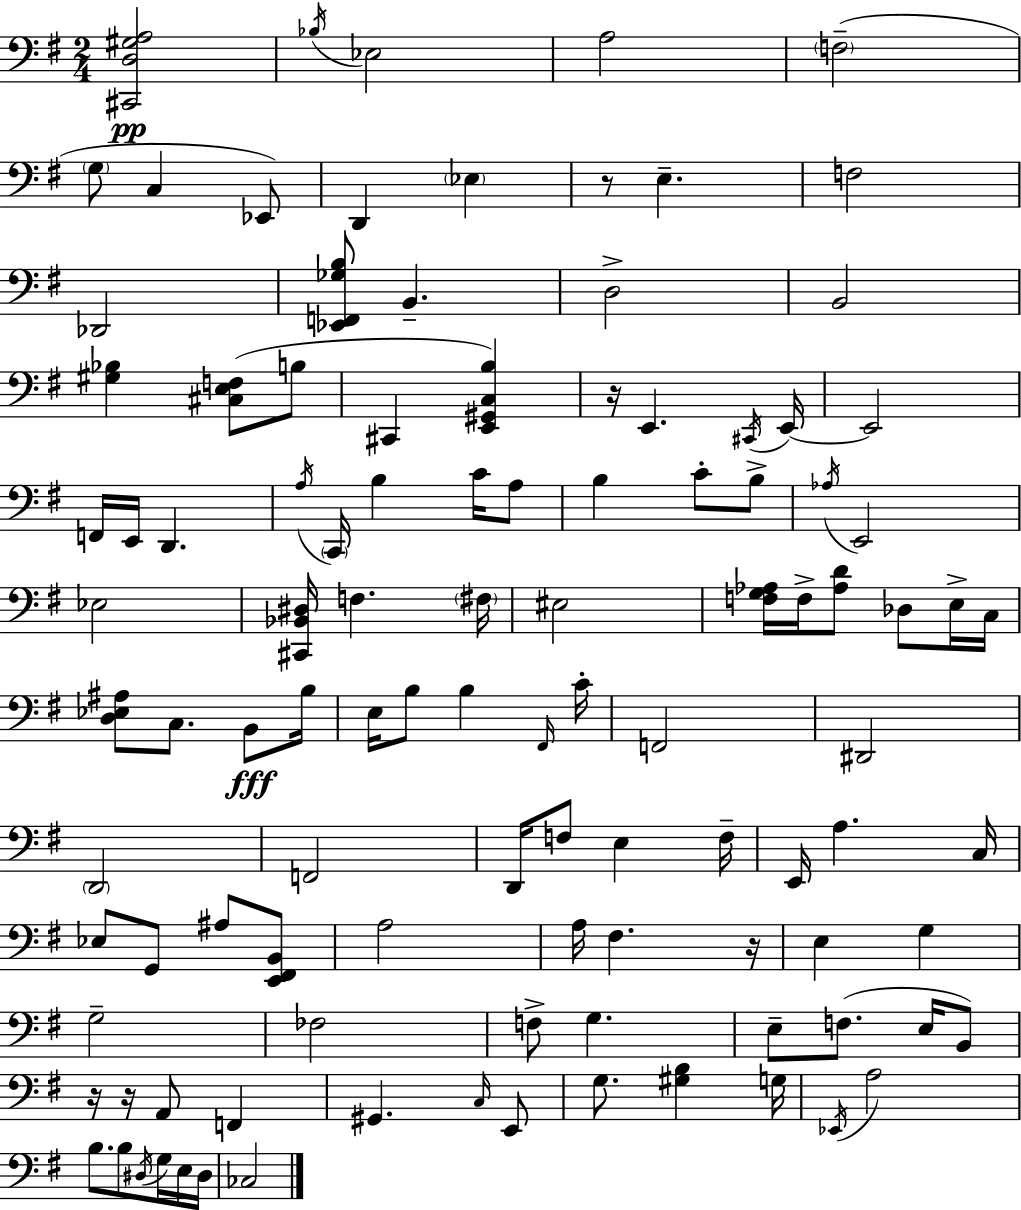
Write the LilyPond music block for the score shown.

{
  \clef bass
  \numericTimeSignature
  \time 2/4
  \key e \minor
  <cis, d gis a>2\pp | \acciaccatura { bes16 } ees2 | a2 | \parenthesize f2--( | \break \parenthesize g8 c4 ees,8) | d,4 \parenthesize ees4 | r8 e4.-- | f2 | \break des,2 | <ees, f, ges b>8 b,4.-- | d2-> | b,2 | \break <gis bes>4 <cis e f>8( b8 | cis,4 <e, gis, c b>4) | r16 e,4. \acciaccatura { cis,16 } e,16~ | e,2 | \break f,16 e,16 d,4. | \acciaccatura { a16 } \parenthesize c,16 b4 c'16 a8 | b4 c'8-. b8-> | \acciaccatura { aes16 } e,2 | \break ees2 | <cis, bes, dis>16 f4. \parenthesize fis16 | eis2 | <f g aes>16 f16-> <aes d'>8 des8 e16-> c16 | \break <d ees ais>8 c8. b,8\fff b16 | e16 b8 b4 \grace { fis,16 } c'16-. | f,2 | dis,2 | \break \parenthesize d,2 | f,2 | d,16 f8 e4 f16-- | e,16 a4. c16 | \break ees8 g,8 ais8 <e, fis, b,>8 | a2 | a16 fis4. r16 | e4 g4 | \break g2-- | fes2 | f8-> g4. | e8-- f8.( e16 b,8) | \break r16 r16 a,8 f,4 | gis,4. \grace { c16 } e,8 | g8. <gis b>4 g16 | \acciaccatura { ees,16 } a2 | \break b8. b8 \acciaccatura { dis16 } g16 e16 dis16 | ces2 | \bar "|."
}